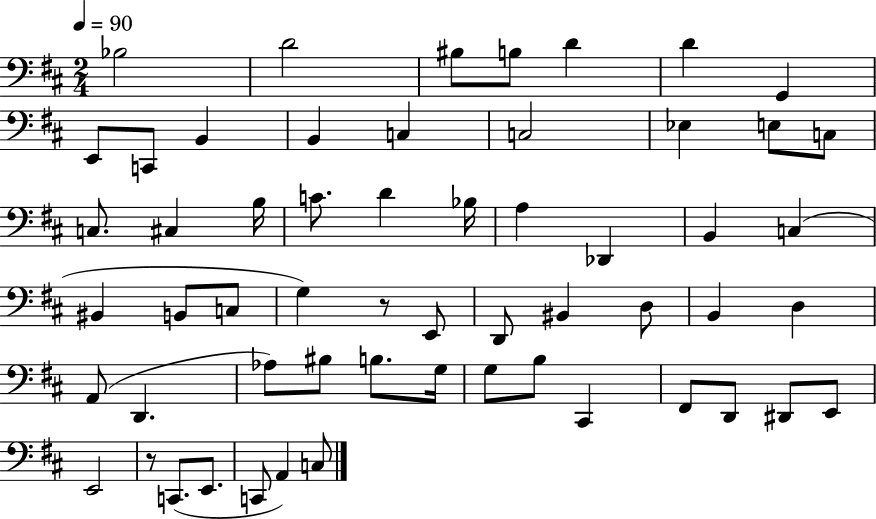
X:1
T:
M:2/4
L:1/8
Q:1/4=90
K:D clef=bass
_B,4 | D4 | ^B, =B, D2 | D2 G,,2 |
E,, =C,, B,,2 | B,,2 =C,2 | =C,4 | _E,2 =E, =C, |
=C,3/2 ^C,2 B,/2 | =C3/2 D2 _B,/2 | A,2 _D,,2 | B,,2 (=C,2 |
^B,,2 =B,, =C, | G,2) z E,, | D,, ^B,,2 D, | B,,2 D,2 |
(A,, D,,3 | _A,) ^B, =B,3/2 G,/2 | G, B, C,,2 | F,, D,, ^D,, E,, |
E,,4 | z (=C,,3/2 E,,3/2 | =C,, A,,2) =C, |]